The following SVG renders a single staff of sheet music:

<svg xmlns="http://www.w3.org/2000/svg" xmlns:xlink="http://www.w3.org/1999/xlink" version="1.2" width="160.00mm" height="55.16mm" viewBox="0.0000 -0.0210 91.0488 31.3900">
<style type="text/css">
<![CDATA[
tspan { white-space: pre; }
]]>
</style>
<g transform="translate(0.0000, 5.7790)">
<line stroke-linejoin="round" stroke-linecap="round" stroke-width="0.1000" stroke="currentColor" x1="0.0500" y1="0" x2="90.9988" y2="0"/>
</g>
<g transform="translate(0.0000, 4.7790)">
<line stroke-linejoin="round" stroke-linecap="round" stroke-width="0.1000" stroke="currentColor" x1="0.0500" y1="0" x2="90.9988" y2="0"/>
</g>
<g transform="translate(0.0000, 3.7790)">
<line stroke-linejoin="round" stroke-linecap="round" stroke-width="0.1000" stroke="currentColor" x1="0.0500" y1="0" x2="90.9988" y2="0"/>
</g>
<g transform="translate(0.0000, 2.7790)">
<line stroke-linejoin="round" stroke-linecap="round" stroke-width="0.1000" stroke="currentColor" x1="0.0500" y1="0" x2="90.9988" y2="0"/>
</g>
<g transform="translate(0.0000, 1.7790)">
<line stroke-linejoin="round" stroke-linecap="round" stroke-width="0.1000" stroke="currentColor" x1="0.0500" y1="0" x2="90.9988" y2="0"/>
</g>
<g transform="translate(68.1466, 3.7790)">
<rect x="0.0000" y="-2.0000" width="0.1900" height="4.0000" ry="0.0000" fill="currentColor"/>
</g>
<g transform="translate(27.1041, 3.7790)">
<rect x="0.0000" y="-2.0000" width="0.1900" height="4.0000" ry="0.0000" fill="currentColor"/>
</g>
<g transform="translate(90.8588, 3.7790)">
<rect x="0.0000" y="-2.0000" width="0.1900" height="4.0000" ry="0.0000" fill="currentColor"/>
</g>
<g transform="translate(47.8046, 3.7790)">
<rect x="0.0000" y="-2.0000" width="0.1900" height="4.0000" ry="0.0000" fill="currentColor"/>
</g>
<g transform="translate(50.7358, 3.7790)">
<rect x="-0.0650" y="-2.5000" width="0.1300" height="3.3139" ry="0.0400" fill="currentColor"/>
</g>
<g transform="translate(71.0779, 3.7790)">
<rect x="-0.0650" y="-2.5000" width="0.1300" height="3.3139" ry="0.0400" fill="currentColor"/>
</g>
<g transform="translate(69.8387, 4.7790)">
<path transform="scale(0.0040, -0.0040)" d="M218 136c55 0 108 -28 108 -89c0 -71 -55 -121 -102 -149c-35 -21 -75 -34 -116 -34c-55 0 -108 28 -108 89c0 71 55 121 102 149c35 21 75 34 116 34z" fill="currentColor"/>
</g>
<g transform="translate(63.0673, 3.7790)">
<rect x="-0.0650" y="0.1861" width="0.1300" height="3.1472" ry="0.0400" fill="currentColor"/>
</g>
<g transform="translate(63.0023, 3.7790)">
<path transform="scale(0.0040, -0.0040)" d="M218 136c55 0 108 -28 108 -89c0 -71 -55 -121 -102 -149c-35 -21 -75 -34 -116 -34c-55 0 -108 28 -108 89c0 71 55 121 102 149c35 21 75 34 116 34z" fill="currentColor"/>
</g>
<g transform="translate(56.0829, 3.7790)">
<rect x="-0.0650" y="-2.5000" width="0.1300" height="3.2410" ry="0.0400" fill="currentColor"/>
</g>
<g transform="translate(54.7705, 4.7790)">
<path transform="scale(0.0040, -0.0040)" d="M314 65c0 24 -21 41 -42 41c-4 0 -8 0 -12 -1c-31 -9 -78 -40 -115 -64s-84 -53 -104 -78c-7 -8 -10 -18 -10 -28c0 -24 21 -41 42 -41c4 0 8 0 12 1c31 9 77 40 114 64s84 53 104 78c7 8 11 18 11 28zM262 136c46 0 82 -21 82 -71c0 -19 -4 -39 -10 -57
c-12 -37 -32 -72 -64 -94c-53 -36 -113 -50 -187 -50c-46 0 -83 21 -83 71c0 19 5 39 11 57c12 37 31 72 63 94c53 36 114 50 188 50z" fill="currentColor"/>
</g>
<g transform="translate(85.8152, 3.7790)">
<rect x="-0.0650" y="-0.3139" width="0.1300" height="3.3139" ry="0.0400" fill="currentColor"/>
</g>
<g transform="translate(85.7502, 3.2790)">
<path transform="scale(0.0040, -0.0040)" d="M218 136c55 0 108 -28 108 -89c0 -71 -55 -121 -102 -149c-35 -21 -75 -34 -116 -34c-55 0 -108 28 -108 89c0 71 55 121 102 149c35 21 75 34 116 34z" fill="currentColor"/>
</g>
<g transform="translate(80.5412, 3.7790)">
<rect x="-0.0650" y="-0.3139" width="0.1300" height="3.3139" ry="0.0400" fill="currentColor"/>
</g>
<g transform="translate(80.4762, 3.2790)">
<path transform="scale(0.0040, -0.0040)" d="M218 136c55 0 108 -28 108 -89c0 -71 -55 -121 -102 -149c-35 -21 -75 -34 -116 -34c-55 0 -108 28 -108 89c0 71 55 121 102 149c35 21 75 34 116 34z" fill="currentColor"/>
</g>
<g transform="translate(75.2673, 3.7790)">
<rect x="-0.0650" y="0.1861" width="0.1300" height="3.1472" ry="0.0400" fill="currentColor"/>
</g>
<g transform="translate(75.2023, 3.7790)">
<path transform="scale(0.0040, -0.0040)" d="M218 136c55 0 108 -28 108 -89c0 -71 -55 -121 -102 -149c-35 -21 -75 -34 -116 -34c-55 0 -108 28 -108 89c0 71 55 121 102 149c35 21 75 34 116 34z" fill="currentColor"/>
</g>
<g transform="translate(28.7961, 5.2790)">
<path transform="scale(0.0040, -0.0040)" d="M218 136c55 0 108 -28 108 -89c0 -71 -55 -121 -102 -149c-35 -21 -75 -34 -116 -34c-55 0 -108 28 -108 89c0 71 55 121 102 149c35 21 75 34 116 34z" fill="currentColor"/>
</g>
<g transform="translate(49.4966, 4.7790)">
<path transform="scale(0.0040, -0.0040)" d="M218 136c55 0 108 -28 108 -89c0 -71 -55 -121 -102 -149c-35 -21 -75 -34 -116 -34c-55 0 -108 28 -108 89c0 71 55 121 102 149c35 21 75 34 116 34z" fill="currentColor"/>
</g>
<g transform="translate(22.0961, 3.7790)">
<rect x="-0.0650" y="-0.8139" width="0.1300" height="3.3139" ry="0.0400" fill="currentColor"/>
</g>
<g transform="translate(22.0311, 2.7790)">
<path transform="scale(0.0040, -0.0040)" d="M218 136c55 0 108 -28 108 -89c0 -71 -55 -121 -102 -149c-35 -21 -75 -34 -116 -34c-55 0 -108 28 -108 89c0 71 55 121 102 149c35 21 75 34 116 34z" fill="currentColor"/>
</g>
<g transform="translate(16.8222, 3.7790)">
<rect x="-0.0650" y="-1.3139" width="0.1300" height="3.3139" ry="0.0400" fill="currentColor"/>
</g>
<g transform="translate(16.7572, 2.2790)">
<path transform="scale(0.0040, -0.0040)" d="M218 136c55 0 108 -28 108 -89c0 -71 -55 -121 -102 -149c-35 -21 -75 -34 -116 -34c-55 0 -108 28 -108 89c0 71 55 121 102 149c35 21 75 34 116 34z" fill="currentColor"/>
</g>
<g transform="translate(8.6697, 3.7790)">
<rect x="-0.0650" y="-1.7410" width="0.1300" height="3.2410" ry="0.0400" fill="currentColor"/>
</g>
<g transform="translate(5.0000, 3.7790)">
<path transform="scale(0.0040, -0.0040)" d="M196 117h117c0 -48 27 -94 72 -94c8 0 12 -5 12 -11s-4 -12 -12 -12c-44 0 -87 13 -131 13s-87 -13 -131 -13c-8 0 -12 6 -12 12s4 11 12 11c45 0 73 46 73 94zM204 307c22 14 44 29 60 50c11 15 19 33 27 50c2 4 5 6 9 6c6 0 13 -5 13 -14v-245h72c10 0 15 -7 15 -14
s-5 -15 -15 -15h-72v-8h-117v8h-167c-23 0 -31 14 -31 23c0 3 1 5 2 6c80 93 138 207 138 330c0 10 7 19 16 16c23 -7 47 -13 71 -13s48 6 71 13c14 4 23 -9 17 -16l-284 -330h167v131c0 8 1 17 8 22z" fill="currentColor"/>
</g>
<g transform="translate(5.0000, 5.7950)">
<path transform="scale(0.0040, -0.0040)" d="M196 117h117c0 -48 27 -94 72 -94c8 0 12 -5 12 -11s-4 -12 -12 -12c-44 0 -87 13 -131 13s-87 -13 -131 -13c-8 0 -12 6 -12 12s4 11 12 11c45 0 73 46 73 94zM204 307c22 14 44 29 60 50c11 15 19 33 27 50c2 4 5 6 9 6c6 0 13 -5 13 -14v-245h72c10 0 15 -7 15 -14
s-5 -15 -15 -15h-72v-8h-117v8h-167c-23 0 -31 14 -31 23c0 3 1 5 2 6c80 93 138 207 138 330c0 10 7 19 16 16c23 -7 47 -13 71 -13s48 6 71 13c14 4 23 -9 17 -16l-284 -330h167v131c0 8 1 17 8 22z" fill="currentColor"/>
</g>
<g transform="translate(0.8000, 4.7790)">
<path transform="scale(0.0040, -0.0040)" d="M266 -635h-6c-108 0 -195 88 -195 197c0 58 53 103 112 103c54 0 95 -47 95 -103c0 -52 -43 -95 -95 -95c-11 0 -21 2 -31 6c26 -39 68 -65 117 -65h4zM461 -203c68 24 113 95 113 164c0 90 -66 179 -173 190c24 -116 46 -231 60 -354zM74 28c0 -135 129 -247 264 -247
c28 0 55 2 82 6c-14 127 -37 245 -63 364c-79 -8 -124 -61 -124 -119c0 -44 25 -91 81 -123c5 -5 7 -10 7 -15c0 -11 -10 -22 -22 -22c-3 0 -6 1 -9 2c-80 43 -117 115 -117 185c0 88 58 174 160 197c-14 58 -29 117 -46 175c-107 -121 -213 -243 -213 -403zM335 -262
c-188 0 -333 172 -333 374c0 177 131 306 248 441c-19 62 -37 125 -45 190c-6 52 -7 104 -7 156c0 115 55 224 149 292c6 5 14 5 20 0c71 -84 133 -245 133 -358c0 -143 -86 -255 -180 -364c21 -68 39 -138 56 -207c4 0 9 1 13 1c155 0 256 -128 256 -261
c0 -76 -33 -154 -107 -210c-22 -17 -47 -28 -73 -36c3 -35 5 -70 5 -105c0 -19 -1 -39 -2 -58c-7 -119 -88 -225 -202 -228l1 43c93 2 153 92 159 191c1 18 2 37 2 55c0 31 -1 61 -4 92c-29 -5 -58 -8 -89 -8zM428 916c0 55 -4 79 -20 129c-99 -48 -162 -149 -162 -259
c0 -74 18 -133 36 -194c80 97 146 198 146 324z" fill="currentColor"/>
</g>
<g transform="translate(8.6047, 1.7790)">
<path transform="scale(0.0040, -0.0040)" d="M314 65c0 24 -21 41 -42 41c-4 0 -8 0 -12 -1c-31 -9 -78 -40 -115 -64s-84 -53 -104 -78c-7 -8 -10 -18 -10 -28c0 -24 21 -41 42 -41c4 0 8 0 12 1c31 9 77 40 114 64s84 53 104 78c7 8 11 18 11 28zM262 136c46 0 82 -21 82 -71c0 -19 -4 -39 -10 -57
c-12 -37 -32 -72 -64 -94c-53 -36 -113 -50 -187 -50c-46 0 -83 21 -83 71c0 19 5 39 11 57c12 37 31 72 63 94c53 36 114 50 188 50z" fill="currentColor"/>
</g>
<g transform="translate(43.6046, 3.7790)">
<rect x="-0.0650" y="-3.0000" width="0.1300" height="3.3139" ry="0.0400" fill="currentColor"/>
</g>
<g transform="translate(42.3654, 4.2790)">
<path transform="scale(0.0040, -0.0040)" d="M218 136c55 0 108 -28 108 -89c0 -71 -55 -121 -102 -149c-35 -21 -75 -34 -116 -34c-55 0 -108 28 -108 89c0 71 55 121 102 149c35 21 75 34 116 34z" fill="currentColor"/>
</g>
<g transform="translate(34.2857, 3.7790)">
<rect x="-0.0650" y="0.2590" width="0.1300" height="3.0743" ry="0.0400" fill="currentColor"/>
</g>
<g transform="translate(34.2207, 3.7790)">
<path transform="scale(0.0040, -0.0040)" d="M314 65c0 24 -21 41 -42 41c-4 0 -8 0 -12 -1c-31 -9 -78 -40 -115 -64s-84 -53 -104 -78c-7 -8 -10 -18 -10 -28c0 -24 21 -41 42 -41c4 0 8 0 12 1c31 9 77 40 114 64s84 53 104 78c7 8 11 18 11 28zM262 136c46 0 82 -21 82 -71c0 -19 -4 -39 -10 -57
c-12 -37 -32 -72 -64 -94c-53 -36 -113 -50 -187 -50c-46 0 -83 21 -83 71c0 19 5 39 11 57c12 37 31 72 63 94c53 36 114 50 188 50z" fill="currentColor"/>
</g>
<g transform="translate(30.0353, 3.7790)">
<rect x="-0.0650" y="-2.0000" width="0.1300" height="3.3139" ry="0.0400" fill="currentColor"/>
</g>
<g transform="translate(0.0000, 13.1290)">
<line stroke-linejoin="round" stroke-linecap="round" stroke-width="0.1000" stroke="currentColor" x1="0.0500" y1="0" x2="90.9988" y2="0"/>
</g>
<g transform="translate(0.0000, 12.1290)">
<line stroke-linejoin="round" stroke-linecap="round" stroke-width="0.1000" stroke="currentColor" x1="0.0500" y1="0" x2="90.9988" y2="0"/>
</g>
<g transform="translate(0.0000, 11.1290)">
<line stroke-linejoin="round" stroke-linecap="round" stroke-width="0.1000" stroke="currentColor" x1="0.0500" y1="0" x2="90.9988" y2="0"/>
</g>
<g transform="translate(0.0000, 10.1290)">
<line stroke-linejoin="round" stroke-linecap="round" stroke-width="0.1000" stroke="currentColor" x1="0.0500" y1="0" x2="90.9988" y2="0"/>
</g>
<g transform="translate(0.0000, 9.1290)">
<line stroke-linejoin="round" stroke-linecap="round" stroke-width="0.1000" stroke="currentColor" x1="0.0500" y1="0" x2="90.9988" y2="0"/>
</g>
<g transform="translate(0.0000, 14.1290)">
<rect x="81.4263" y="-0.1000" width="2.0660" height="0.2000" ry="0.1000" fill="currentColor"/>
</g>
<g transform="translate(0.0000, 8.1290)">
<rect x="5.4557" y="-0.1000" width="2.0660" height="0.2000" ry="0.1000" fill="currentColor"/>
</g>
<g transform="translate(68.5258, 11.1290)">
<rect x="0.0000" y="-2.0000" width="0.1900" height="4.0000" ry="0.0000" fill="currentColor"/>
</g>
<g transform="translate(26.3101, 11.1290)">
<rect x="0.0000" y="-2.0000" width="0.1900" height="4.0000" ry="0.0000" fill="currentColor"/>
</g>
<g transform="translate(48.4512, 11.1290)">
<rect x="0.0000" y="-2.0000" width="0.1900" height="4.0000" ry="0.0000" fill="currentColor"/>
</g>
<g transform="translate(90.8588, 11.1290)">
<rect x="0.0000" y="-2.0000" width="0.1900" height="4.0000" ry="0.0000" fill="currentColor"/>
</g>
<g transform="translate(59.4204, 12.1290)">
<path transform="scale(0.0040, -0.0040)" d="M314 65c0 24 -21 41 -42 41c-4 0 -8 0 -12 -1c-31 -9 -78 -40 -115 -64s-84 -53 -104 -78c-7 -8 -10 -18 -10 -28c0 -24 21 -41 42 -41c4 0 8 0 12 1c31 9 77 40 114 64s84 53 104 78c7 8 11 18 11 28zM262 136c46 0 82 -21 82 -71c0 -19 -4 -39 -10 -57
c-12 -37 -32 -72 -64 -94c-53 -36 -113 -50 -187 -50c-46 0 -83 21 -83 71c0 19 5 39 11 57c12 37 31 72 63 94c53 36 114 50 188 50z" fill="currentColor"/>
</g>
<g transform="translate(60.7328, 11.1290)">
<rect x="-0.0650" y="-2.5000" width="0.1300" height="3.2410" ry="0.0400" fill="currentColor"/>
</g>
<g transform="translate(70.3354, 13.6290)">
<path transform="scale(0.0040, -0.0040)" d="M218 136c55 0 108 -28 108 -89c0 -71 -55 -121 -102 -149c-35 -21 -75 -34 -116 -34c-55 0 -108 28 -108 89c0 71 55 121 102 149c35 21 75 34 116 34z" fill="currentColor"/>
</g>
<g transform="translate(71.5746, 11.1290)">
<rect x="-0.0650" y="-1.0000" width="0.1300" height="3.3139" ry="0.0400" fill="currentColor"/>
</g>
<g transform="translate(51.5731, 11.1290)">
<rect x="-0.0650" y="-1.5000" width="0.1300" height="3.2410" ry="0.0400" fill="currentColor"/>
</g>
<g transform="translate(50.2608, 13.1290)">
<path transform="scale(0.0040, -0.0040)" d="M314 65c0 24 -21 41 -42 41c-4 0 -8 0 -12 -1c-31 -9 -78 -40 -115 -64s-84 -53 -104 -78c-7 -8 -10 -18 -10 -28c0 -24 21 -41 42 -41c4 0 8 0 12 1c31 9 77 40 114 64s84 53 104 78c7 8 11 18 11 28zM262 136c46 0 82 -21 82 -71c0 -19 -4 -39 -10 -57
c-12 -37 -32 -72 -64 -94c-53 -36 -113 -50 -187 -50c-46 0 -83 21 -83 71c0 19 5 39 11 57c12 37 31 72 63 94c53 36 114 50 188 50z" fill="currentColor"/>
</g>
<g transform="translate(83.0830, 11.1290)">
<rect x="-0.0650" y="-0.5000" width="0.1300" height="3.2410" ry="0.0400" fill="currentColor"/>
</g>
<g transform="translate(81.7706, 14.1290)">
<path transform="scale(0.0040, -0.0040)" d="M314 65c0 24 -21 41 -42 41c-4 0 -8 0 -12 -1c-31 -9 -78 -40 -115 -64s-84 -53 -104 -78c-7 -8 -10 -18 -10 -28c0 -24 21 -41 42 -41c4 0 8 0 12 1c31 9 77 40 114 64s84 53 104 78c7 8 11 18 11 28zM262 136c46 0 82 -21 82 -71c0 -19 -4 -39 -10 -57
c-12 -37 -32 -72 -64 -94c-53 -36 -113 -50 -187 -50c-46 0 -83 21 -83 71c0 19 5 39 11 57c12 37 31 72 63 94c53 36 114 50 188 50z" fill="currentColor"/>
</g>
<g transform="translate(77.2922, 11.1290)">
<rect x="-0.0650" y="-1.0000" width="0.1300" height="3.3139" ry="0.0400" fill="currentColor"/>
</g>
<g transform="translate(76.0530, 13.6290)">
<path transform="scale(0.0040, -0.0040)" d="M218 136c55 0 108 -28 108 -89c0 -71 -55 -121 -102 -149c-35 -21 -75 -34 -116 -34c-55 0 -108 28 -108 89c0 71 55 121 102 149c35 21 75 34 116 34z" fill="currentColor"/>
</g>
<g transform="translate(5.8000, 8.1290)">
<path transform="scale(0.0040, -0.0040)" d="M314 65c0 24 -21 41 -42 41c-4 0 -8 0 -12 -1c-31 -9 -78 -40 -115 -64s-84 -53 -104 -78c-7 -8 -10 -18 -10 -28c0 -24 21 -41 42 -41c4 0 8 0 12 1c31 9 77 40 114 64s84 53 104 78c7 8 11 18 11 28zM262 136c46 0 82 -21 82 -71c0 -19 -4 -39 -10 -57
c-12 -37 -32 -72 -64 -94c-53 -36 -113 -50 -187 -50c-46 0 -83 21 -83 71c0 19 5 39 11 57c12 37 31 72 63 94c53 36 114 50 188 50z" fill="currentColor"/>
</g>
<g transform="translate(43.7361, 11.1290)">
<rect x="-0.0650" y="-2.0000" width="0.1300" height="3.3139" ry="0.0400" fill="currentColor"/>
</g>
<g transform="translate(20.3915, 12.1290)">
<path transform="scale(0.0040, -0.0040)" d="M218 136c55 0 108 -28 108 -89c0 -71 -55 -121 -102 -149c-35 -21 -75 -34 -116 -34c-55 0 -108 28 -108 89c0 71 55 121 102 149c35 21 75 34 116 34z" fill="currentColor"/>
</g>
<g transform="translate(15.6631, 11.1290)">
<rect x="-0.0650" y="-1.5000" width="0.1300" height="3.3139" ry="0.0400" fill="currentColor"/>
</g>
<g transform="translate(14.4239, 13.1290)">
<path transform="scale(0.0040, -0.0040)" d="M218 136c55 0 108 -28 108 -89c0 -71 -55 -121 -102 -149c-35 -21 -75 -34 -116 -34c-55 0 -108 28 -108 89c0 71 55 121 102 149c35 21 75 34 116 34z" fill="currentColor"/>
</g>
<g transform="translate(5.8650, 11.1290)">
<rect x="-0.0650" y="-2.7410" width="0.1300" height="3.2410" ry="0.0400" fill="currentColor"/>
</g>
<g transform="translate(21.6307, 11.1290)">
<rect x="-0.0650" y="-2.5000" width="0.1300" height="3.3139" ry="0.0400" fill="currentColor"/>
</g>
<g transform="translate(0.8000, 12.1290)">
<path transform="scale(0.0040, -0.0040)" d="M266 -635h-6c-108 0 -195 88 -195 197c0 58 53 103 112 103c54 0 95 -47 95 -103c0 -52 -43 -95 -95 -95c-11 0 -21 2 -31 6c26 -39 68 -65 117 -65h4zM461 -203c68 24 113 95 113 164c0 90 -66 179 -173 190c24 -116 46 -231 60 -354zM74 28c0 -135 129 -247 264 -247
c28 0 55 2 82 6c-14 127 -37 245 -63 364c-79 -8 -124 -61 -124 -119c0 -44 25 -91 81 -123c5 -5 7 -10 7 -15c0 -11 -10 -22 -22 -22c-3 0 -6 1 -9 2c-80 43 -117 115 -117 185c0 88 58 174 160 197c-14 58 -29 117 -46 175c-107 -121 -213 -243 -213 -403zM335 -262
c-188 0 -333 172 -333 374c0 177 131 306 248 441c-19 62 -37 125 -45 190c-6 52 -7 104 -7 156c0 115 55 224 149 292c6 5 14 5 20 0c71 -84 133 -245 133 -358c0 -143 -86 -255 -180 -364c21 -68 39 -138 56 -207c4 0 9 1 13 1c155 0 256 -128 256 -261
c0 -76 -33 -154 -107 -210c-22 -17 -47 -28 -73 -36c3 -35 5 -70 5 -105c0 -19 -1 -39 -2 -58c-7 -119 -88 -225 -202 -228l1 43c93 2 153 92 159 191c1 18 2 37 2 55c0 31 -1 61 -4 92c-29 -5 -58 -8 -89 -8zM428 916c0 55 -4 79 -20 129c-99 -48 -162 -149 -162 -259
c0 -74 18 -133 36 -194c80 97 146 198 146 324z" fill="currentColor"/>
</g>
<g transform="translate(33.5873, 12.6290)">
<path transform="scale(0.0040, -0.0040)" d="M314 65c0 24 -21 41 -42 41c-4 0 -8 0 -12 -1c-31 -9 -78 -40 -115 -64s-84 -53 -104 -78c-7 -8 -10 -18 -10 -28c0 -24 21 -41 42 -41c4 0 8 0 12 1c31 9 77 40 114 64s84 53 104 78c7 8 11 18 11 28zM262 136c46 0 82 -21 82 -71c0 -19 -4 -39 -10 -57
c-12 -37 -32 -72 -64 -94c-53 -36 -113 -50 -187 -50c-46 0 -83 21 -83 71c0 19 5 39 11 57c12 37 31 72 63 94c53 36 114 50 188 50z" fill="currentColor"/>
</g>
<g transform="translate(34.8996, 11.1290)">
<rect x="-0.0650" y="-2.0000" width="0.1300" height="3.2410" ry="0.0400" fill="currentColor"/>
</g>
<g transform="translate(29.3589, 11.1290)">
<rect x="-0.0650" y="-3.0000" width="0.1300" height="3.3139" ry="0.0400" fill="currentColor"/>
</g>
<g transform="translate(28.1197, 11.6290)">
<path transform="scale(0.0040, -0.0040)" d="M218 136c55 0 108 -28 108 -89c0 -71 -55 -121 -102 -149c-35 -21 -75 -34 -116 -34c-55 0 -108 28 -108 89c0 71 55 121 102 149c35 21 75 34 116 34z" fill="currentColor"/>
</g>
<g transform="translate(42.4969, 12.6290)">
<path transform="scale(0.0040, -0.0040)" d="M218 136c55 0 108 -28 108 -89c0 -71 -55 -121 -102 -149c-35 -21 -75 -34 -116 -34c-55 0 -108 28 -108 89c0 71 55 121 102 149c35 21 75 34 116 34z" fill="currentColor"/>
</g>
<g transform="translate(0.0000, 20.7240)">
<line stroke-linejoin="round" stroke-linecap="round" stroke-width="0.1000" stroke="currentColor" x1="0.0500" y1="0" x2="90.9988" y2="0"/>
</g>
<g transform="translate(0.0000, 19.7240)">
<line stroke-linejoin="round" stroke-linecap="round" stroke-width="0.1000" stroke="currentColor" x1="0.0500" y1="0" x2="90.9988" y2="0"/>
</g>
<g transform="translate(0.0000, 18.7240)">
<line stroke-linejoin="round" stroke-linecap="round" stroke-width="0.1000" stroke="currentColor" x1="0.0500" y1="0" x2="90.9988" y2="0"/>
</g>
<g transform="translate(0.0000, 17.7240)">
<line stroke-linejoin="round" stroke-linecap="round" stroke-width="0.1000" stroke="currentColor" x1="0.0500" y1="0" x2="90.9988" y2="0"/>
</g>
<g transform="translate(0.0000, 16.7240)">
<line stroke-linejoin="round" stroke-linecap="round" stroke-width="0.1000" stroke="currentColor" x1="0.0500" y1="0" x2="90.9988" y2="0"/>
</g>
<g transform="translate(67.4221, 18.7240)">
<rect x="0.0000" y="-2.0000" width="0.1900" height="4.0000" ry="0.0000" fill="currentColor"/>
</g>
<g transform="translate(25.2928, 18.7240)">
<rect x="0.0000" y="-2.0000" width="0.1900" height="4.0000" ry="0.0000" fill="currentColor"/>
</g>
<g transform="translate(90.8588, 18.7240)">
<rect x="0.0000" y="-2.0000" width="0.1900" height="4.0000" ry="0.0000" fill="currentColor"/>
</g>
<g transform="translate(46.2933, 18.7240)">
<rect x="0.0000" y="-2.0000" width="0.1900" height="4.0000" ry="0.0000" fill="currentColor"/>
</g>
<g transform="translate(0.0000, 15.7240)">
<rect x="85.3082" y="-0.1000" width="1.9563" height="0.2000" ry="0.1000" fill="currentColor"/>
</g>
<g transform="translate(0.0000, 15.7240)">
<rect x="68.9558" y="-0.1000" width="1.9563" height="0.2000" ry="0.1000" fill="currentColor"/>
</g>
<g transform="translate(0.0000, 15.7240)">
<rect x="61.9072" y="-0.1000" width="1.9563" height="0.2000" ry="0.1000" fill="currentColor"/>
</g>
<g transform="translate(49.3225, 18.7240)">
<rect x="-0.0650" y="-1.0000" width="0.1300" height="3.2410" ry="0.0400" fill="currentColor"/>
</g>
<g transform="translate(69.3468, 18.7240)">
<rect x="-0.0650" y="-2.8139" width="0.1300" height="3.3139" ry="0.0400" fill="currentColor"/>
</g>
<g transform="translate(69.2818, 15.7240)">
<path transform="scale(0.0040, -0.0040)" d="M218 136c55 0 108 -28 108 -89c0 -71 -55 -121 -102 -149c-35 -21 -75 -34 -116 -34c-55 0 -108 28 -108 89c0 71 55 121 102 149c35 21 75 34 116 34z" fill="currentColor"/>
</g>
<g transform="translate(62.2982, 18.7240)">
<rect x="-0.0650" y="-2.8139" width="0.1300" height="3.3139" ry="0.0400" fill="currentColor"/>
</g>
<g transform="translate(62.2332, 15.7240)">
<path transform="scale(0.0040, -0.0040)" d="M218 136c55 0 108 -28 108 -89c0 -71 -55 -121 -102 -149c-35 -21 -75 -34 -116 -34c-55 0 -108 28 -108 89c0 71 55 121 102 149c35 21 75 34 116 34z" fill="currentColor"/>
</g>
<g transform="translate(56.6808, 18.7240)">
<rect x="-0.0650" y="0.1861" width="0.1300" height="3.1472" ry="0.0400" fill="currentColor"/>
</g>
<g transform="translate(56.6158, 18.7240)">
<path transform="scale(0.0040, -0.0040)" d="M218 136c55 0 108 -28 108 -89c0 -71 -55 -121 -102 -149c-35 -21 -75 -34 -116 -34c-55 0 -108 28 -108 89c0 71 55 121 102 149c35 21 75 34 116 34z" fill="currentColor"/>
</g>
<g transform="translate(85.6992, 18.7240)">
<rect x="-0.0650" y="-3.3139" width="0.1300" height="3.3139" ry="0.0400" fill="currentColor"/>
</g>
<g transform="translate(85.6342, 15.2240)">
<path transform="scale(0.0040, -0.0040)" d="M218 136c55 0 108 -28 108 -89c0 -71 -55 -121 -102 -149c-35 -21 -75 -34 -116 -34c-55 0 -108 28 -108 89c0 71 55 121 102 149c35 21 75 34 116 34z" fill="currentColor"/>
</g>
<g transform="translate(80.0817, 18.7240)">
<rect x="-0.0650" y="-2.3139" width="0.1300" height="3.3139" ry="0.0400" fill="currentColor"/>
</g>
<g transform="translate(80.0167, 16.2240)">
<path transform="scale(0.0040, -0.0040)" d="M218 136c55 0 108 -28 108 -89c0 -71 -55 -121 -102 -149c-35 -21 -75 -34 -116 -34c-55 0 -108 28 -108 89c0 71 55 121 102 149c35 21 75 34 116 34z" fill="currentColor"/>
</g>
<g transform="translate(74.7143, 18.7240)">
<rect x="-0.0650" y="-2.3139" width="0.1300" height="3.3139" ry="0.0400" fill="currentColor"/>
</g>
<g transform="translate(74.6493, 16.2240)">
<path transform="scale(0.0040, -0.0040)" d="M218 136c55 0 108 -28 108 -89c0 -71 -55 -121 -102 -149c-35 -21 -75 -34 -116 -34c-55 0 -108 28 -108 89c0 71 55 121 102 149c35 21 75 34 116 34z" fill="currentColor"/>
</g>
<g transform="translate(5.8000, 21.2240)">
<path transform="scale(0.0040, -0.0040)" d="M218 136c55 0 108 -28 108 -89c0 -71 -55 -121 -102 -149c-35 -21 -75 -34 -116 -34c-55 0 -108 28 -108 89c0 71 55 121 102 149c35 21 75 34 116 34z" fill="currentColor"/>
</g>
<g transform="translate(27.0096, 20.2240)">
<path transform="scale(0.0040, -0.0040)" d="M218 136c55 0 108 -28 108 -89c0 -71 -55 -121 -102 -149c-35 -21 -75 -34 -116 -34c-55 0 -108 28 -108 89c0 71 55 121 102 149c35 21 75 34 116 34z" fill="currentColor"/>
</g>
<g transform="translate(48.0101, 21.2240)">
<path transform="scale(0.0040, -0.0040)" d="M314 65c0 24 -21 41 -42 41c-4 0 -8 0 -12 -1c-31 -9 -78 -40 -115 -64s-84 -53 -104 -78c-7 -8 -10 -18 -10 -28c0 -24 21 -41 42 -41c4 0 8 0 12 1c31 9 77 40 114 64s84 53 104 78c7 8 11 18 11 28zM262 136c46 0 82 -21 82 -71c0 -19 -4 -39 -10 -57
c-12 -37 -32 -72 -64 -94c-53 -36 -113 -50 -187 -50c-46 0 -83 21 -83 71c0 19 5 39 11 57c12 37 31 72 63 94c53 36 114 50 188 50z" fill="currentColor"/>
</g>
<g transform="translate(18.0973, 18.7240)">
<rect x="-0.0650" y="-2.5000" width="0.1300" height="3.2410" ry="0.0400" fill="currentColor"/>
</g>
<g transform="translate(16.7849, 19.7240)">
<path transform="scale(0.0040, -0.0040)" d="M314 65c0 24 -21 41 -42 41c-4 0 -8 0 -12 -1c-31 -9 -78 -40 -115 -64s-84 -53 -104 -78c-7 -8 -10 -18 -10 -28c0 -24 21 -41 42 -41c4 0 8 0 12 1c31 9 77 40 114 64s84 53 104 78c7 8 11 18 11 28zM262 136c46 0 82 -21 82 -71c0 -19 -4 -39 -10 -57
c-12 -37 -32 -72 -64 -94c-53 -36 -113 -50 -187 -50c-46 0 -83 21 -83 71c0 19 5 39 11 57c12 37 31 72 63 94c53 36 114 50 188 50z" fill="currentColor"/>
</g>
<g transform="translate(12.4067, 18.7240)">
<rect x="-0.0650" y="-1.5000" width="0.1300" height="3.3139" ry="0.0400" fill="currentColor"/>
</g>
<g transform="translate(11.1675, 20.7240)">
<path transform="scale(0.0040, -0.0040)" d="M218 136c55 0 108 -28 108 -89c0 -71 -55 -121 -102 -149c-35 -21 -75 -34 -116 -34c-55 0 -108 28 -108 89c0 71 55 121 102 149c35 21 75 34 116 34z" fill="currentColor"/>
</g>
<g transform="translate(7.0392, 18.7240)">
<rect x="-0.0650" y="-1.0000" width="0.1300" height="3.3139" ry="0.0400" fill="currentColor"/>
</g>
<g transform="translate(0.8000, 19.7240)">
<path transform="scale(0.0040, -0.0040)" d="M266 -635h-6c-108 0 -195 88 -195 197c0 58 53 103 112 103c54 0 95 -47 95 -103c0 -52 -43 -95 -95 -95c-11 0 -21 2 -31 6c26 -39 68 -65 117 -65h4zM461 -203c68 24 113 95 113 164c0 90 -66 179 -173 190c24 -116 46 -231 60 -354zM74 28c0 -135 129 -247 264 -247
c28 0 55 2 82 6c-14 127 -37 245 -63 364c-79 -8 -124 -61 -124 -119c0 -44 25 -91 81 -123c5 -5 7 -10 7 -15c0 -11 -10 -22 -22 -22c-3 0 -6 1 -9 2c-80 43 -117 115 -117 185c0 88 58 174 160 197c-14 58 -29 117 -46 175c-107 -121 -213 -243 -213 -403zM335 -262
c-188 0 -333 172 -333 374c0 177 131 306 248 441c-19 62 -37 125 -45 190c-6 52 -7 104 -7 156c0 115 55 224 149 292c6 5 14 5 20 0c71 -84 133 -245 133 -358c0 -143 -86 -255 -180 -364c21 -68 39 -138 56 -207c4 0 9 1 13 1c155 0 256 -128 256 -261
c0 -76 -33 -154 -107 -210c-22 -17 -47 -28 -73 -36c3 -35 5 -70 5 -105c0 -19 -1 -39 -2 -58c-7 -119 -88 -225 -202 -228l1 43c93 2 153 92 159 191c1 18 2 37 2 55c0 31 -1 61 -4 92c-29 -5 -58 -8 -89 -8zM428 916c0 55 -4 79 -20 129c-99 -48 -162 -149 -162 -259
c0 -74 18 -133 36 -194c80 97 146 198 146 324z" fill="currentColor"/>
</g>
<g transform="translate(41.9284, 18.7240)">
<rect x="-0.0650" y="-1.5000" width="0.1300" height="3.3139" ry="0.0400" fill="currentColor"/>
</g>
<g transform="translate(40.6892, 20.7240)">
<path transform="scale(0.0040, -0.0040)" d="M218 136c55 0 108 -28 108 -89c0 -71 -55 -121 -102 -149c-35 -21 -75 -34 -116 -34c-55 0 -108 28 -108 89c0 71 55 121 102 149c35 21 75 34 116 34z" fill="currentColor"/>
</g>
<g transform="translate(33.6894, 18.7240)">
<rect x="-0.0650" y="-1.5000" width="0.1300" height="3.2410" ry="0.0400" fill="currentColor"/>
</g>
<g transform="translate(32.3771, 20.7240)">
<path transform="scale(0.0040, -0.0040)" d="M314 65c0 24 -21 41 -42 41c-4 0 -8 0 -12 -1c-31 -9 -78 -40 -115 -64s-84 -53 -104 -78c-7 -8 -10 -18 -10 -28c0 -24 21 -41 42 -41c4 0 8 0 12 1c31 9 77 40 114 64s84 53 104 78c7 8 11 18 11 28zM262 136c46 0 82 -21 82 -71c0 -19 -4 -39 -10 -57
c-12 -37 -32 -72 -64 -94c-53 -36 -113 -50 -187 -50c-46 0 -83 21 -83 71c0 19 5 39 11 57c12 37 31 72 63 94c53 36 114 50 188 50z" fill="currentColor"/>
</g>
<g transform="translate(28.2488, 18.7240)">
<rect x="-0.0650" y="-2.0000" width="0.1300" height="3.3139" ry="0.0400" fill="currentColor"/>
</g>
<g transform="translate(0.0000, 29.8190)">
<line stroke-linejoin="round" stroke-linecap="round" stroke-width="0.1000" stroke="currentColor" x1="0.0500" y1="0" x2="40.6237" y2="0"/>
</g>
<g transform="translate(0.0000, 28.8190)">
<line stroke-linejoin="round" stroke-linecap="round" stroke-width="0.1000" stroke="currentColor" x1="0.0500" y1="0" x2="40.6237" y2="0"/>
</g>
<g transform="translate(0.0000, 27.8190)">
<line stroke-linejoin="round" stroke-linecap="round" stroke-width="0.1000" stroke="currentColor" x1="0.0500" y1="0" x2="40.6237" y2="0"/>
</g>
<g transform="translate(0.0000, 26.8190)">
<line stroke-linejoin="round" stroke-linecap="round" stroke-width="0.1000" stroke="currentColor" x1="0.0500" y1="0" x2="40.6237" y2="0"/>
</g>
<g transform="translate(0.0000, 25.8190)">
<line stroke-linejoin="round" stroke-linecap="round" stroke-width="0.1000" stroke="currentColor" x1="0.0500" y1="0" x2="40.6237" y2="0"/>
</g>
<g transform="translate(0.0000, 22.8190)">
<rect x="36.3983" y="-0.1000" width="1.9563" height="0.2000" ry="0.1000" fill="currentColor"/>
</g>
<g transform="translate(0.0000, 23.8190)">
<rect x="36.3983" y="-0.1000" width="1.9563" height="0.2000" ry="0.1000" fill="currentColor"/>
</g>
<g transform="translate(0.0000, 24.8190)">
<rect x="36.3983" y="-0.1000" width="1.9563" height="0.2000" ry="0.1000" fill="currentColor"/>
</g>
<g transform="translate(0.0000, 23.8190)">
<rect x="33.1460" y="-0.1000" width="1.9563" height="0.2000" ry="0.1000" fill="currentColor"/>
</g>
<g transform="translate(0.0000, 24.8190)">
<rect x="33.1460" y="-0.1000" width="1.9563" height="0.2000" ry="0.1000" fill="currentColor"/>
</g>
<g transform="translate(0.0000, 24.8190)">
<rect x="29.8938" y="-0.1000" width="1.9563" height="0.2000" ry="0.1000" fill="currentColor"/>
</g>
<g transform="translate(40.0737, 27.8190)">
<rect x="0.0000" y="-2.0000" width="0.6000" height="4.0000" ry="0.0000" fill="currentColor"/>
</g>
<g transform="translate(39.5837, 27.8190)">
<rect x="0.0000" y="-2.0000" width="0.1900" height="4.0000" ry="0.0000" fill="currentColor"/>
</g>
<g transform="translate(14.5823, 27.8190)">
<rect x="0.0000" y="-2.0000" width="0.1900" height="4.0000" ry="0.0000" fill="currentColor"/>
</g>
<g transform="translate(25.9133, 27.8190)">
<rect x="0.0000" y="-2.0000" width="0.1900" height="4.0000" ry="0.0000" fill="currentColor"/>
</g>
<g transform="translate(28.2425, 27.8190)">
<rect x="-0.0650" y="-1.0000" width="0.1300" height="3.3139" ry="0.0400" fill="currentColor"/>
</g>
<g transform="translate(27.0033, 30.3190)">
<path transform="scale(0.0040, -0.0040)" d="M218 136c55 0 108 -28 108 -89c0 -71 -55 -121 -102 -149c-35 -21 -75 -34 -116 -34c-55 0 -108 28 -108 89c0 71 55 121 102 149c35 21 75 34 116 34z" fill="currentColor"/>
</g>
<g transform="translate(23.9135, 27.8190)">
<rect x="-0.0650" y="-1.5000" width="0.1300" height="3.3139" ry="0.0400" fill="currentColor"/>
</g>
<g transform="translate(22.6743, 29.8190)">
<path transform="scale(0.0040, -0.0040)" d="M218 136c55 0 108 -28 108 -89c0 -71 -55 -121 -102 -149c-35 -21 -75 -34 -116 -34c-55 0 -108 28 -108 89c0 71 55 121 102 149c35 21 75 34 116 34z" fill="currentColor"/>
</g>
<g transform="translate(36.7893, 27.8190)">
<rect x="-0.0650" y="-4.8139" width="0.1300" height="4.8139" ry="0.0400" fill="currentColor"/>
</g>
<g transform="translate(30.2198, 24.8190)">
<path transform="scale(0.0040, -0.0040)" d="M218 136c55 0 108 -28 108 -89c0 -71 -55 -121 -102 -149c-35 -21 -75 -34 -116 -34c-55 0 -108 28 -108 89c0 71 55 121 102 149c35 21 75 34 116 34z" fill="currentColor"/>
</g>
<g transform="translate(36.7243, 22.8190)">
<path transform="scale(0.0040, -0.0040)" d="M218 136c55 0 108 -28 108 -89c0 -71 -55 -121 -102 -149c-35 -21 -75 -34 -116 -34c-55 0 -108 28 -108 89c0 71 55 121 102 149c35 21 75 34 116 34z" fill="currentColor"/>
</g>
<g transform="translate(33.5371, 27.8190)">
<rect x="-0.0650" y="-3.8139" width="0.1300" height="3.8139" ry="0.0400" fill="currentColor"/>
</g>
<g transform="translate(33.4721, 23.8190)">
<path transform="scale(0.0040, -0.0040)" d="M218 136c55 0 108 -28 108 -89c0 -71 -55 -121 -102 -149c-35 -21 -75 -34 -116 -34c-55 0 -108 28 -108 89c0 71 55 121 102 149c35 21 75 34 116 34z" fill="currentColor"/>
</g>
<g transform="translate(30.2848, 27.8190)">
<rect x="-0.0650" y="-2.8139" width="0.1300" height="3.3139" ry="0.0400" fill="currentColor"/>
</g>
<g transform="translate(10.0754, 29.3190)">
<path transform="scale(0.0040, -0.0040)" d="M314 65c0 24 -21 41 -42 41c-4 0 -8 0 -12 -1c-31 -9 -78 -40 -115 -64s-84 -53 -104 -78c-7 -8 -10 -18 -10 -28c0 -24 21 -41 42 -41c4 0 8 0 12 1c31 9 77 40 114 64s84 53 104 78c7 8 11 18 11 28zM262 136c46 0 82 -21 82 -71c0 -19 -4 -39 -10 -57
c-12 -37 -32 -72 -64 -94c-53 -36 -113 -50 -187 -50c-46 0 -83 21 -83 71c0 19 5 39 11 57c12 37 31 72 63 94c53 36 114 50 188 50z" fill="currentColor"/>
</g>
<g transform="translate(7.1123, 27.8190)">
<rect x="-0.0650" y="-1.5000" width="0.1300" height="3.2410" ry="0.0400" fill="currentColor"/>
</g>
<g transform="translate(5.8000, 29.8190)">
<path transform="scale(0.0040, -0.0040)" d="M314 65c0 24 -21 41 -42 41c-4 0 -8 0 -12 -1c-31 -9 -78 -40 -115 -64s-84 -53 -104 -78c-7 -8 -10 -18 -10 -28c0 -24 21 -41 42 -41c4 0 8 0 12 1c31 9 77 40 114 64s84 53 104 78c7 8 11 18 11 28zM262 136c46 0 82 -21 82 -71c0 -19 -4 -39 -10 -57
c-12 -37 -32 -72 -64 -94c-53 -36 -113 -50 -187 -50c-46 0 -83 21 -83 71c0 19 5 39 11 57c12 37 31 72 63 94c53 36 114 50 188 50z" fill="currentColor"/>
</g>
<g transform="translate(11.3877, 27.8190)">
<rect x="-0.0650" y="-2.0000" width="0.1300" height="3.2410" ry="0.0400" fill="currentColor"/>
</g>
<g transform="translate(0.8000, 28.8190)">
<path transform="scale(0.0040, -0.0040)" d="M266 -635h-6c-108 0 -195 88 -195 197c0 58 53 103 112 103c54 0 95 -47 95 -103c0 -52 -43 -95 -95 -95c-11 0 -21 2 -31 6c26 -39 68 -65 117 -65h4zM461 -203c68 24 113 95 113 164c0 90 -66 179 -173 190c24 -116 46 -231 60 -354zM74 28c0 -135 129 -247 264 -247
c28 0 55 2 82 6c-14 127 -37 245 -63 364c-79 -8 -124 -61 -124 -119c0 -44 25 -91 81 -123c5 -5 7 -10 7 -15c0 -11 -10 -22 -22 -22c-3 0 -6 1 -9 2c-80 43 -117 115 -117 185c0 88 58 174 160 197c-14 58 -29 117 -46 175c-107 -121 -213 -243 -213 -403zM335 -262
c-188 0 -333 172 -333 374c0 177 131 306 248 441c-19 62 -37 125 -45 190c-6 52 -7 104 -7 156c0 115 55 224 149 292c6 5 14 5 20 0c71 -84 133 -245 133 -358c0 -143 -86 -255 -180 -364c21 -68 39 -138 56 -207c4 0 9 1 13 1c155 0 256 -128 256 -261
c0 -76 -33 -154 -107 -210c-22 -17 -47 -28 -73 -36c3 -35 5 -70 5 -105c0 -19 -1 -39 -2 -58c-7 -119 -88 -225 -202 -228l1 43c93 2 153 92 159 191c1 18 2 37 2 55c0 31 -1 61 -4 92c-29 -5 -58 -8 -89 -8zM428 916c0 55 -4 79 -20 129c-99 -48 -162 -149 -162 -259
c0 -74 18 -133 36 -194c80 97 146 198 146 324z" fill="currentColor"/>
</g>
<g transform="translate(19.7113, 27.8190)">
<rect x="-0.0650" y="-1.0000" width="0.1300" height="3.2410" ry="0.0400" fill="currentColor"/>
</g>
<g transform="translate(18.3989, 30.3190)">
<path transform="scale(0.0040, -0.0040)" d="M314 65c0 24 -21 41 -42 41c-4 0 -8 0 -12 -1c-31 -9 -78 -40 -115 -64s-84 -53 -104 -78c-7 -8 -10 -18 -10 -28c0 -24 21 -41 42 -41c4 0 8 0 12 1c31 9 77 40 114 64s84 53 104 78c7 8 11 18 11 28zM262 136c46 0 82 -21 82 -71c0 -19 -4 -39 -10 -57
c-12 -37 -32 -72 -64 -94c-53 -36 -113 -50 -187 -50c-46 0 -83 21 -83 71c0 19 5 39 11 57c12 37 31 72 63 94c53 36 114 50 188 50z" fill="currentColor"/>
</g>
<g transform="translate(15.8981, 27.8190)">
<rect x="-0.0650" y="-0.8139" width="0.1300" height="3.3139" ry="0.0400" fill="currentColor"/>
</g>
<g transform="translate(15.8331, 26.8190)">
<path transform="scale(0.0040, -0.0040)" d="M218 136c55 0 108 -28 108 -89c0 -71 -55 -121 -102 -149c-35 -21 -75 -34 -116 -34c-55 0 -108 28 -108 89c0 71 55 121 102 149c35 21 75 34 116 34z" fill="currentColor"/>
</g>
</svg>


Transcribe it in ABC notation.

X:1
T:
M:4/4
L:1/8
K:C
f4 e2 d2 | F2 B4 A2 | G2 G4 B2 | G2 B2 c2 c2 |
a4 E2 G2 | A2 F4 F2 | E4 G4 | D2 D2 C4 |
D2 E2 G4 | F2 E4 E2 | D4 B2 a2 | a2 g2 g2 b2 |
E4 F4 | d2 D4 E2 | D2 a2 c'2 e'2 |]